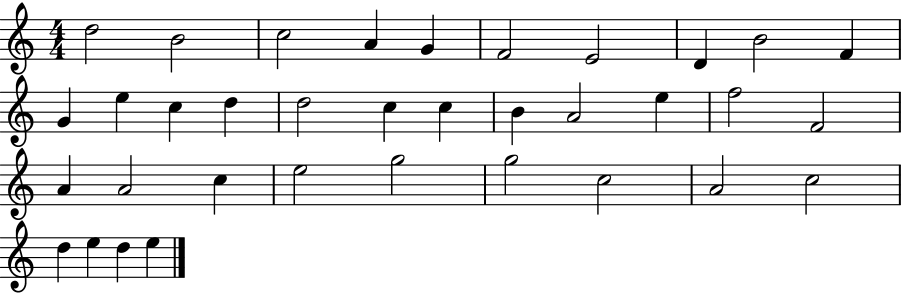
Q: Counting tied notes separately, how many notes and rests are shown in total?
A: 35